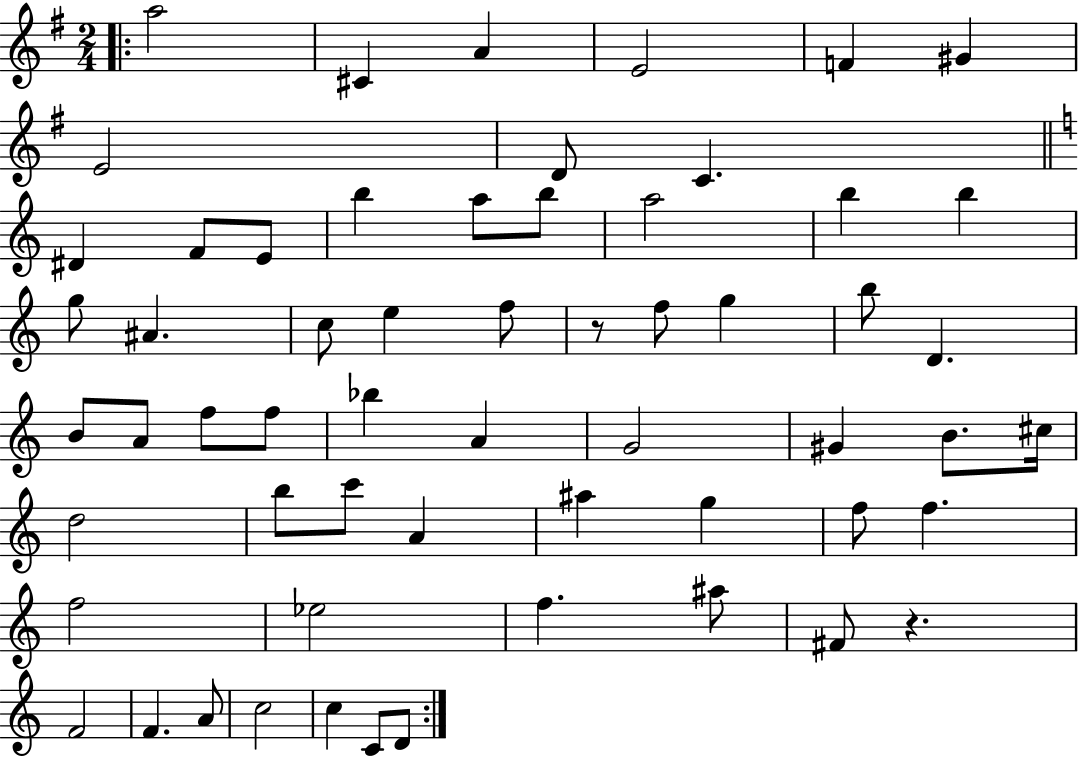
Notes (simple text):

A5/h C#4/q A4/q E4/h F4/q G#4/q E4/h D4/e C4/q. D#4/q F4/e E4/e B5/q A5/e B5/e A5/h B5/q B5/q G5/e A#4/q. C5/e E5/q F5/e R/e F5/e G5/q B5/e D4/q. B4/e A4/e F5/e F5/e Bb5/q A4/q G4/h G#4/q B4/e. C#5/s D5/h B5/e C6/e A4/q A#5/q G5/q F5/e F5/q. F5/h Eb5/h F5/q. A#5/e F#4/e R/q. F4/h F4/q. A4/e C5/h C5/q C4/e D4/e